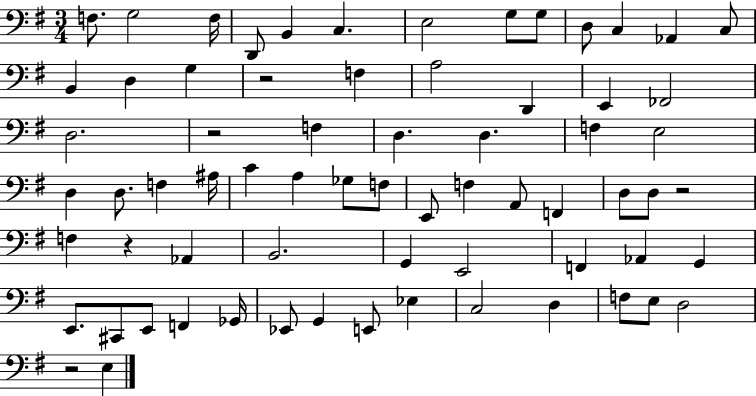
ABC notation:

X:1
T:
M:3/4
L:1/8
K:G clef=bass
=F,3/2 G,4 =F,/2 | D,, B,,2 C,3 | E,4 G, G, | D, C,2 _A,,2 C, |
B,,2 D,2 G,2 | z4 =F,2 | A,4 D,,2 | E,,2 _F,,4 |
D,6 | z4 =F,2 | D,3 D,3 | =F,2 E,4 |
D,2 D,3/2 =F,2 ^A,/2 | C2 A,2 _G, =F, | E,, =F,2 A,, =F,,2 | D, D, z4 |
=F,2 z2 _A,,2 | B,,6 | G,,2 E,,4 | =F,,2 _A,,2 G,,2 |
E,,3/2 ^C,, E,, =F,,2 _G,,/2 | _E,, G,,2 =E,, _E,2 | C,4 D,2 | =F, E, D,4 |
z4 E,2 |]